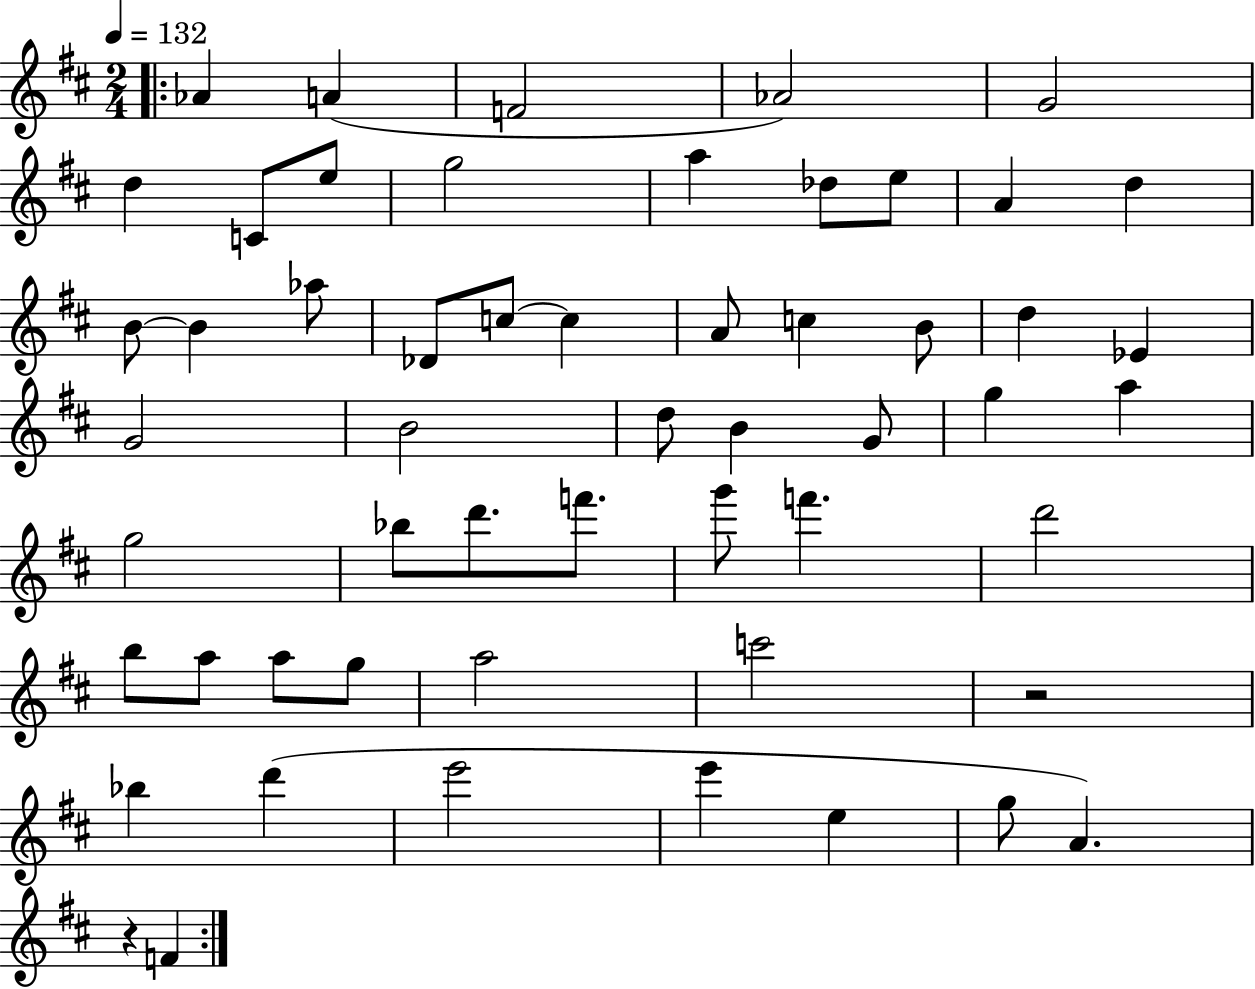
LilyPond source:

{
  \clef treble
  \numericTimeSignature
  \time 2/4
  \key d \major
  \tempo 4 = 132
  \repeat volta 2 { \bar ".|:" aes'4 a'4( | f'2 | aes'2) | g'2 | \break d''4 c'8 e''8 | g''2 | a''4 des''8 e''8 | a'4 d''4 | \break b'8~ b'4 aes''8 | des'8 c''8~ c''4 | a'8 c''4 b'8 | d''4 ees'4 | \break g'2 | b'2 | d''8 b'4 g'8 | g''4 a''4 | \break g''2 | bes''8 d'''8. f'''8. | g'''8 f'''4. | d'''2 | \break b''8 a''8 a''8 g''8 | a''2 | c'''2 | r2 | \break bes''4 d'''4( | e'''2 | e'''4 e''4 | g''8 a'4.) | \break r4 f'4 | }
}